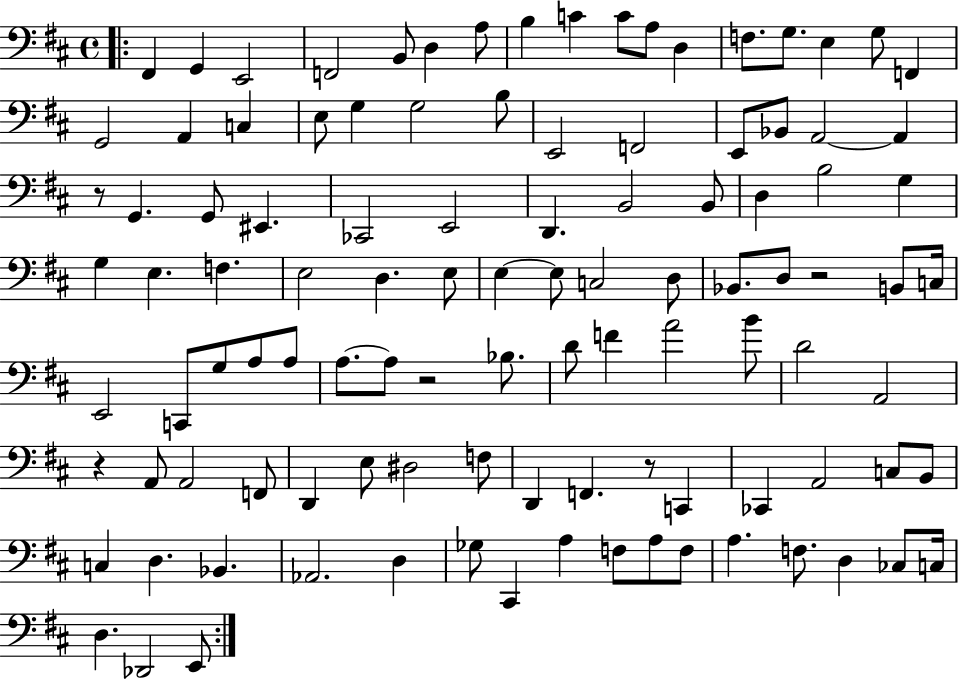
X:1
T:
M:C
L:1/8
K:D clef=bass
|: F,,2 G,,2 E,,4 | =F,,4 B,, D,2 A, | B,2 =C2 =C A, D,2 | =F,3/2 G,3/2 E,2 G, =F,,2 |
G,,4 A,,2 =C,2 | E, G,2 G,4 B, | E,,4 =F,,4 | E,, _B,, A,,4- A,,2 |
z G,,3 G,, ^E,,3 | _C,,4 E,,4 | D,,3 B,,4 B,, | D,2 B,4 G,2 |
G,2 E,3 =F,3 | E,4 D,3 E, | E,2- E, =C,4 D, | _B,,3/2 D, z4 =B,, =C,/2 |
E,,4 =C,, G, A, A, | A,3/2- A, z4 _B,3/2 | D =F2 A4 B | D4 A,,4 |
z2 A,, A,,4 =F,, | D,,2 E, ^D,4 =F, | D,,2 =F,,3 z =C,,2 | _C,,2 A,,4 =C, B,, |
=C,2 D,3 _B,,3 | _A,,6 D,2 | _G, C,,2 A,2 =F, A, =F, | A,3 =F,3/2 D,2 _C, =C,/2 |
D,3 _D,,4 E,, :|